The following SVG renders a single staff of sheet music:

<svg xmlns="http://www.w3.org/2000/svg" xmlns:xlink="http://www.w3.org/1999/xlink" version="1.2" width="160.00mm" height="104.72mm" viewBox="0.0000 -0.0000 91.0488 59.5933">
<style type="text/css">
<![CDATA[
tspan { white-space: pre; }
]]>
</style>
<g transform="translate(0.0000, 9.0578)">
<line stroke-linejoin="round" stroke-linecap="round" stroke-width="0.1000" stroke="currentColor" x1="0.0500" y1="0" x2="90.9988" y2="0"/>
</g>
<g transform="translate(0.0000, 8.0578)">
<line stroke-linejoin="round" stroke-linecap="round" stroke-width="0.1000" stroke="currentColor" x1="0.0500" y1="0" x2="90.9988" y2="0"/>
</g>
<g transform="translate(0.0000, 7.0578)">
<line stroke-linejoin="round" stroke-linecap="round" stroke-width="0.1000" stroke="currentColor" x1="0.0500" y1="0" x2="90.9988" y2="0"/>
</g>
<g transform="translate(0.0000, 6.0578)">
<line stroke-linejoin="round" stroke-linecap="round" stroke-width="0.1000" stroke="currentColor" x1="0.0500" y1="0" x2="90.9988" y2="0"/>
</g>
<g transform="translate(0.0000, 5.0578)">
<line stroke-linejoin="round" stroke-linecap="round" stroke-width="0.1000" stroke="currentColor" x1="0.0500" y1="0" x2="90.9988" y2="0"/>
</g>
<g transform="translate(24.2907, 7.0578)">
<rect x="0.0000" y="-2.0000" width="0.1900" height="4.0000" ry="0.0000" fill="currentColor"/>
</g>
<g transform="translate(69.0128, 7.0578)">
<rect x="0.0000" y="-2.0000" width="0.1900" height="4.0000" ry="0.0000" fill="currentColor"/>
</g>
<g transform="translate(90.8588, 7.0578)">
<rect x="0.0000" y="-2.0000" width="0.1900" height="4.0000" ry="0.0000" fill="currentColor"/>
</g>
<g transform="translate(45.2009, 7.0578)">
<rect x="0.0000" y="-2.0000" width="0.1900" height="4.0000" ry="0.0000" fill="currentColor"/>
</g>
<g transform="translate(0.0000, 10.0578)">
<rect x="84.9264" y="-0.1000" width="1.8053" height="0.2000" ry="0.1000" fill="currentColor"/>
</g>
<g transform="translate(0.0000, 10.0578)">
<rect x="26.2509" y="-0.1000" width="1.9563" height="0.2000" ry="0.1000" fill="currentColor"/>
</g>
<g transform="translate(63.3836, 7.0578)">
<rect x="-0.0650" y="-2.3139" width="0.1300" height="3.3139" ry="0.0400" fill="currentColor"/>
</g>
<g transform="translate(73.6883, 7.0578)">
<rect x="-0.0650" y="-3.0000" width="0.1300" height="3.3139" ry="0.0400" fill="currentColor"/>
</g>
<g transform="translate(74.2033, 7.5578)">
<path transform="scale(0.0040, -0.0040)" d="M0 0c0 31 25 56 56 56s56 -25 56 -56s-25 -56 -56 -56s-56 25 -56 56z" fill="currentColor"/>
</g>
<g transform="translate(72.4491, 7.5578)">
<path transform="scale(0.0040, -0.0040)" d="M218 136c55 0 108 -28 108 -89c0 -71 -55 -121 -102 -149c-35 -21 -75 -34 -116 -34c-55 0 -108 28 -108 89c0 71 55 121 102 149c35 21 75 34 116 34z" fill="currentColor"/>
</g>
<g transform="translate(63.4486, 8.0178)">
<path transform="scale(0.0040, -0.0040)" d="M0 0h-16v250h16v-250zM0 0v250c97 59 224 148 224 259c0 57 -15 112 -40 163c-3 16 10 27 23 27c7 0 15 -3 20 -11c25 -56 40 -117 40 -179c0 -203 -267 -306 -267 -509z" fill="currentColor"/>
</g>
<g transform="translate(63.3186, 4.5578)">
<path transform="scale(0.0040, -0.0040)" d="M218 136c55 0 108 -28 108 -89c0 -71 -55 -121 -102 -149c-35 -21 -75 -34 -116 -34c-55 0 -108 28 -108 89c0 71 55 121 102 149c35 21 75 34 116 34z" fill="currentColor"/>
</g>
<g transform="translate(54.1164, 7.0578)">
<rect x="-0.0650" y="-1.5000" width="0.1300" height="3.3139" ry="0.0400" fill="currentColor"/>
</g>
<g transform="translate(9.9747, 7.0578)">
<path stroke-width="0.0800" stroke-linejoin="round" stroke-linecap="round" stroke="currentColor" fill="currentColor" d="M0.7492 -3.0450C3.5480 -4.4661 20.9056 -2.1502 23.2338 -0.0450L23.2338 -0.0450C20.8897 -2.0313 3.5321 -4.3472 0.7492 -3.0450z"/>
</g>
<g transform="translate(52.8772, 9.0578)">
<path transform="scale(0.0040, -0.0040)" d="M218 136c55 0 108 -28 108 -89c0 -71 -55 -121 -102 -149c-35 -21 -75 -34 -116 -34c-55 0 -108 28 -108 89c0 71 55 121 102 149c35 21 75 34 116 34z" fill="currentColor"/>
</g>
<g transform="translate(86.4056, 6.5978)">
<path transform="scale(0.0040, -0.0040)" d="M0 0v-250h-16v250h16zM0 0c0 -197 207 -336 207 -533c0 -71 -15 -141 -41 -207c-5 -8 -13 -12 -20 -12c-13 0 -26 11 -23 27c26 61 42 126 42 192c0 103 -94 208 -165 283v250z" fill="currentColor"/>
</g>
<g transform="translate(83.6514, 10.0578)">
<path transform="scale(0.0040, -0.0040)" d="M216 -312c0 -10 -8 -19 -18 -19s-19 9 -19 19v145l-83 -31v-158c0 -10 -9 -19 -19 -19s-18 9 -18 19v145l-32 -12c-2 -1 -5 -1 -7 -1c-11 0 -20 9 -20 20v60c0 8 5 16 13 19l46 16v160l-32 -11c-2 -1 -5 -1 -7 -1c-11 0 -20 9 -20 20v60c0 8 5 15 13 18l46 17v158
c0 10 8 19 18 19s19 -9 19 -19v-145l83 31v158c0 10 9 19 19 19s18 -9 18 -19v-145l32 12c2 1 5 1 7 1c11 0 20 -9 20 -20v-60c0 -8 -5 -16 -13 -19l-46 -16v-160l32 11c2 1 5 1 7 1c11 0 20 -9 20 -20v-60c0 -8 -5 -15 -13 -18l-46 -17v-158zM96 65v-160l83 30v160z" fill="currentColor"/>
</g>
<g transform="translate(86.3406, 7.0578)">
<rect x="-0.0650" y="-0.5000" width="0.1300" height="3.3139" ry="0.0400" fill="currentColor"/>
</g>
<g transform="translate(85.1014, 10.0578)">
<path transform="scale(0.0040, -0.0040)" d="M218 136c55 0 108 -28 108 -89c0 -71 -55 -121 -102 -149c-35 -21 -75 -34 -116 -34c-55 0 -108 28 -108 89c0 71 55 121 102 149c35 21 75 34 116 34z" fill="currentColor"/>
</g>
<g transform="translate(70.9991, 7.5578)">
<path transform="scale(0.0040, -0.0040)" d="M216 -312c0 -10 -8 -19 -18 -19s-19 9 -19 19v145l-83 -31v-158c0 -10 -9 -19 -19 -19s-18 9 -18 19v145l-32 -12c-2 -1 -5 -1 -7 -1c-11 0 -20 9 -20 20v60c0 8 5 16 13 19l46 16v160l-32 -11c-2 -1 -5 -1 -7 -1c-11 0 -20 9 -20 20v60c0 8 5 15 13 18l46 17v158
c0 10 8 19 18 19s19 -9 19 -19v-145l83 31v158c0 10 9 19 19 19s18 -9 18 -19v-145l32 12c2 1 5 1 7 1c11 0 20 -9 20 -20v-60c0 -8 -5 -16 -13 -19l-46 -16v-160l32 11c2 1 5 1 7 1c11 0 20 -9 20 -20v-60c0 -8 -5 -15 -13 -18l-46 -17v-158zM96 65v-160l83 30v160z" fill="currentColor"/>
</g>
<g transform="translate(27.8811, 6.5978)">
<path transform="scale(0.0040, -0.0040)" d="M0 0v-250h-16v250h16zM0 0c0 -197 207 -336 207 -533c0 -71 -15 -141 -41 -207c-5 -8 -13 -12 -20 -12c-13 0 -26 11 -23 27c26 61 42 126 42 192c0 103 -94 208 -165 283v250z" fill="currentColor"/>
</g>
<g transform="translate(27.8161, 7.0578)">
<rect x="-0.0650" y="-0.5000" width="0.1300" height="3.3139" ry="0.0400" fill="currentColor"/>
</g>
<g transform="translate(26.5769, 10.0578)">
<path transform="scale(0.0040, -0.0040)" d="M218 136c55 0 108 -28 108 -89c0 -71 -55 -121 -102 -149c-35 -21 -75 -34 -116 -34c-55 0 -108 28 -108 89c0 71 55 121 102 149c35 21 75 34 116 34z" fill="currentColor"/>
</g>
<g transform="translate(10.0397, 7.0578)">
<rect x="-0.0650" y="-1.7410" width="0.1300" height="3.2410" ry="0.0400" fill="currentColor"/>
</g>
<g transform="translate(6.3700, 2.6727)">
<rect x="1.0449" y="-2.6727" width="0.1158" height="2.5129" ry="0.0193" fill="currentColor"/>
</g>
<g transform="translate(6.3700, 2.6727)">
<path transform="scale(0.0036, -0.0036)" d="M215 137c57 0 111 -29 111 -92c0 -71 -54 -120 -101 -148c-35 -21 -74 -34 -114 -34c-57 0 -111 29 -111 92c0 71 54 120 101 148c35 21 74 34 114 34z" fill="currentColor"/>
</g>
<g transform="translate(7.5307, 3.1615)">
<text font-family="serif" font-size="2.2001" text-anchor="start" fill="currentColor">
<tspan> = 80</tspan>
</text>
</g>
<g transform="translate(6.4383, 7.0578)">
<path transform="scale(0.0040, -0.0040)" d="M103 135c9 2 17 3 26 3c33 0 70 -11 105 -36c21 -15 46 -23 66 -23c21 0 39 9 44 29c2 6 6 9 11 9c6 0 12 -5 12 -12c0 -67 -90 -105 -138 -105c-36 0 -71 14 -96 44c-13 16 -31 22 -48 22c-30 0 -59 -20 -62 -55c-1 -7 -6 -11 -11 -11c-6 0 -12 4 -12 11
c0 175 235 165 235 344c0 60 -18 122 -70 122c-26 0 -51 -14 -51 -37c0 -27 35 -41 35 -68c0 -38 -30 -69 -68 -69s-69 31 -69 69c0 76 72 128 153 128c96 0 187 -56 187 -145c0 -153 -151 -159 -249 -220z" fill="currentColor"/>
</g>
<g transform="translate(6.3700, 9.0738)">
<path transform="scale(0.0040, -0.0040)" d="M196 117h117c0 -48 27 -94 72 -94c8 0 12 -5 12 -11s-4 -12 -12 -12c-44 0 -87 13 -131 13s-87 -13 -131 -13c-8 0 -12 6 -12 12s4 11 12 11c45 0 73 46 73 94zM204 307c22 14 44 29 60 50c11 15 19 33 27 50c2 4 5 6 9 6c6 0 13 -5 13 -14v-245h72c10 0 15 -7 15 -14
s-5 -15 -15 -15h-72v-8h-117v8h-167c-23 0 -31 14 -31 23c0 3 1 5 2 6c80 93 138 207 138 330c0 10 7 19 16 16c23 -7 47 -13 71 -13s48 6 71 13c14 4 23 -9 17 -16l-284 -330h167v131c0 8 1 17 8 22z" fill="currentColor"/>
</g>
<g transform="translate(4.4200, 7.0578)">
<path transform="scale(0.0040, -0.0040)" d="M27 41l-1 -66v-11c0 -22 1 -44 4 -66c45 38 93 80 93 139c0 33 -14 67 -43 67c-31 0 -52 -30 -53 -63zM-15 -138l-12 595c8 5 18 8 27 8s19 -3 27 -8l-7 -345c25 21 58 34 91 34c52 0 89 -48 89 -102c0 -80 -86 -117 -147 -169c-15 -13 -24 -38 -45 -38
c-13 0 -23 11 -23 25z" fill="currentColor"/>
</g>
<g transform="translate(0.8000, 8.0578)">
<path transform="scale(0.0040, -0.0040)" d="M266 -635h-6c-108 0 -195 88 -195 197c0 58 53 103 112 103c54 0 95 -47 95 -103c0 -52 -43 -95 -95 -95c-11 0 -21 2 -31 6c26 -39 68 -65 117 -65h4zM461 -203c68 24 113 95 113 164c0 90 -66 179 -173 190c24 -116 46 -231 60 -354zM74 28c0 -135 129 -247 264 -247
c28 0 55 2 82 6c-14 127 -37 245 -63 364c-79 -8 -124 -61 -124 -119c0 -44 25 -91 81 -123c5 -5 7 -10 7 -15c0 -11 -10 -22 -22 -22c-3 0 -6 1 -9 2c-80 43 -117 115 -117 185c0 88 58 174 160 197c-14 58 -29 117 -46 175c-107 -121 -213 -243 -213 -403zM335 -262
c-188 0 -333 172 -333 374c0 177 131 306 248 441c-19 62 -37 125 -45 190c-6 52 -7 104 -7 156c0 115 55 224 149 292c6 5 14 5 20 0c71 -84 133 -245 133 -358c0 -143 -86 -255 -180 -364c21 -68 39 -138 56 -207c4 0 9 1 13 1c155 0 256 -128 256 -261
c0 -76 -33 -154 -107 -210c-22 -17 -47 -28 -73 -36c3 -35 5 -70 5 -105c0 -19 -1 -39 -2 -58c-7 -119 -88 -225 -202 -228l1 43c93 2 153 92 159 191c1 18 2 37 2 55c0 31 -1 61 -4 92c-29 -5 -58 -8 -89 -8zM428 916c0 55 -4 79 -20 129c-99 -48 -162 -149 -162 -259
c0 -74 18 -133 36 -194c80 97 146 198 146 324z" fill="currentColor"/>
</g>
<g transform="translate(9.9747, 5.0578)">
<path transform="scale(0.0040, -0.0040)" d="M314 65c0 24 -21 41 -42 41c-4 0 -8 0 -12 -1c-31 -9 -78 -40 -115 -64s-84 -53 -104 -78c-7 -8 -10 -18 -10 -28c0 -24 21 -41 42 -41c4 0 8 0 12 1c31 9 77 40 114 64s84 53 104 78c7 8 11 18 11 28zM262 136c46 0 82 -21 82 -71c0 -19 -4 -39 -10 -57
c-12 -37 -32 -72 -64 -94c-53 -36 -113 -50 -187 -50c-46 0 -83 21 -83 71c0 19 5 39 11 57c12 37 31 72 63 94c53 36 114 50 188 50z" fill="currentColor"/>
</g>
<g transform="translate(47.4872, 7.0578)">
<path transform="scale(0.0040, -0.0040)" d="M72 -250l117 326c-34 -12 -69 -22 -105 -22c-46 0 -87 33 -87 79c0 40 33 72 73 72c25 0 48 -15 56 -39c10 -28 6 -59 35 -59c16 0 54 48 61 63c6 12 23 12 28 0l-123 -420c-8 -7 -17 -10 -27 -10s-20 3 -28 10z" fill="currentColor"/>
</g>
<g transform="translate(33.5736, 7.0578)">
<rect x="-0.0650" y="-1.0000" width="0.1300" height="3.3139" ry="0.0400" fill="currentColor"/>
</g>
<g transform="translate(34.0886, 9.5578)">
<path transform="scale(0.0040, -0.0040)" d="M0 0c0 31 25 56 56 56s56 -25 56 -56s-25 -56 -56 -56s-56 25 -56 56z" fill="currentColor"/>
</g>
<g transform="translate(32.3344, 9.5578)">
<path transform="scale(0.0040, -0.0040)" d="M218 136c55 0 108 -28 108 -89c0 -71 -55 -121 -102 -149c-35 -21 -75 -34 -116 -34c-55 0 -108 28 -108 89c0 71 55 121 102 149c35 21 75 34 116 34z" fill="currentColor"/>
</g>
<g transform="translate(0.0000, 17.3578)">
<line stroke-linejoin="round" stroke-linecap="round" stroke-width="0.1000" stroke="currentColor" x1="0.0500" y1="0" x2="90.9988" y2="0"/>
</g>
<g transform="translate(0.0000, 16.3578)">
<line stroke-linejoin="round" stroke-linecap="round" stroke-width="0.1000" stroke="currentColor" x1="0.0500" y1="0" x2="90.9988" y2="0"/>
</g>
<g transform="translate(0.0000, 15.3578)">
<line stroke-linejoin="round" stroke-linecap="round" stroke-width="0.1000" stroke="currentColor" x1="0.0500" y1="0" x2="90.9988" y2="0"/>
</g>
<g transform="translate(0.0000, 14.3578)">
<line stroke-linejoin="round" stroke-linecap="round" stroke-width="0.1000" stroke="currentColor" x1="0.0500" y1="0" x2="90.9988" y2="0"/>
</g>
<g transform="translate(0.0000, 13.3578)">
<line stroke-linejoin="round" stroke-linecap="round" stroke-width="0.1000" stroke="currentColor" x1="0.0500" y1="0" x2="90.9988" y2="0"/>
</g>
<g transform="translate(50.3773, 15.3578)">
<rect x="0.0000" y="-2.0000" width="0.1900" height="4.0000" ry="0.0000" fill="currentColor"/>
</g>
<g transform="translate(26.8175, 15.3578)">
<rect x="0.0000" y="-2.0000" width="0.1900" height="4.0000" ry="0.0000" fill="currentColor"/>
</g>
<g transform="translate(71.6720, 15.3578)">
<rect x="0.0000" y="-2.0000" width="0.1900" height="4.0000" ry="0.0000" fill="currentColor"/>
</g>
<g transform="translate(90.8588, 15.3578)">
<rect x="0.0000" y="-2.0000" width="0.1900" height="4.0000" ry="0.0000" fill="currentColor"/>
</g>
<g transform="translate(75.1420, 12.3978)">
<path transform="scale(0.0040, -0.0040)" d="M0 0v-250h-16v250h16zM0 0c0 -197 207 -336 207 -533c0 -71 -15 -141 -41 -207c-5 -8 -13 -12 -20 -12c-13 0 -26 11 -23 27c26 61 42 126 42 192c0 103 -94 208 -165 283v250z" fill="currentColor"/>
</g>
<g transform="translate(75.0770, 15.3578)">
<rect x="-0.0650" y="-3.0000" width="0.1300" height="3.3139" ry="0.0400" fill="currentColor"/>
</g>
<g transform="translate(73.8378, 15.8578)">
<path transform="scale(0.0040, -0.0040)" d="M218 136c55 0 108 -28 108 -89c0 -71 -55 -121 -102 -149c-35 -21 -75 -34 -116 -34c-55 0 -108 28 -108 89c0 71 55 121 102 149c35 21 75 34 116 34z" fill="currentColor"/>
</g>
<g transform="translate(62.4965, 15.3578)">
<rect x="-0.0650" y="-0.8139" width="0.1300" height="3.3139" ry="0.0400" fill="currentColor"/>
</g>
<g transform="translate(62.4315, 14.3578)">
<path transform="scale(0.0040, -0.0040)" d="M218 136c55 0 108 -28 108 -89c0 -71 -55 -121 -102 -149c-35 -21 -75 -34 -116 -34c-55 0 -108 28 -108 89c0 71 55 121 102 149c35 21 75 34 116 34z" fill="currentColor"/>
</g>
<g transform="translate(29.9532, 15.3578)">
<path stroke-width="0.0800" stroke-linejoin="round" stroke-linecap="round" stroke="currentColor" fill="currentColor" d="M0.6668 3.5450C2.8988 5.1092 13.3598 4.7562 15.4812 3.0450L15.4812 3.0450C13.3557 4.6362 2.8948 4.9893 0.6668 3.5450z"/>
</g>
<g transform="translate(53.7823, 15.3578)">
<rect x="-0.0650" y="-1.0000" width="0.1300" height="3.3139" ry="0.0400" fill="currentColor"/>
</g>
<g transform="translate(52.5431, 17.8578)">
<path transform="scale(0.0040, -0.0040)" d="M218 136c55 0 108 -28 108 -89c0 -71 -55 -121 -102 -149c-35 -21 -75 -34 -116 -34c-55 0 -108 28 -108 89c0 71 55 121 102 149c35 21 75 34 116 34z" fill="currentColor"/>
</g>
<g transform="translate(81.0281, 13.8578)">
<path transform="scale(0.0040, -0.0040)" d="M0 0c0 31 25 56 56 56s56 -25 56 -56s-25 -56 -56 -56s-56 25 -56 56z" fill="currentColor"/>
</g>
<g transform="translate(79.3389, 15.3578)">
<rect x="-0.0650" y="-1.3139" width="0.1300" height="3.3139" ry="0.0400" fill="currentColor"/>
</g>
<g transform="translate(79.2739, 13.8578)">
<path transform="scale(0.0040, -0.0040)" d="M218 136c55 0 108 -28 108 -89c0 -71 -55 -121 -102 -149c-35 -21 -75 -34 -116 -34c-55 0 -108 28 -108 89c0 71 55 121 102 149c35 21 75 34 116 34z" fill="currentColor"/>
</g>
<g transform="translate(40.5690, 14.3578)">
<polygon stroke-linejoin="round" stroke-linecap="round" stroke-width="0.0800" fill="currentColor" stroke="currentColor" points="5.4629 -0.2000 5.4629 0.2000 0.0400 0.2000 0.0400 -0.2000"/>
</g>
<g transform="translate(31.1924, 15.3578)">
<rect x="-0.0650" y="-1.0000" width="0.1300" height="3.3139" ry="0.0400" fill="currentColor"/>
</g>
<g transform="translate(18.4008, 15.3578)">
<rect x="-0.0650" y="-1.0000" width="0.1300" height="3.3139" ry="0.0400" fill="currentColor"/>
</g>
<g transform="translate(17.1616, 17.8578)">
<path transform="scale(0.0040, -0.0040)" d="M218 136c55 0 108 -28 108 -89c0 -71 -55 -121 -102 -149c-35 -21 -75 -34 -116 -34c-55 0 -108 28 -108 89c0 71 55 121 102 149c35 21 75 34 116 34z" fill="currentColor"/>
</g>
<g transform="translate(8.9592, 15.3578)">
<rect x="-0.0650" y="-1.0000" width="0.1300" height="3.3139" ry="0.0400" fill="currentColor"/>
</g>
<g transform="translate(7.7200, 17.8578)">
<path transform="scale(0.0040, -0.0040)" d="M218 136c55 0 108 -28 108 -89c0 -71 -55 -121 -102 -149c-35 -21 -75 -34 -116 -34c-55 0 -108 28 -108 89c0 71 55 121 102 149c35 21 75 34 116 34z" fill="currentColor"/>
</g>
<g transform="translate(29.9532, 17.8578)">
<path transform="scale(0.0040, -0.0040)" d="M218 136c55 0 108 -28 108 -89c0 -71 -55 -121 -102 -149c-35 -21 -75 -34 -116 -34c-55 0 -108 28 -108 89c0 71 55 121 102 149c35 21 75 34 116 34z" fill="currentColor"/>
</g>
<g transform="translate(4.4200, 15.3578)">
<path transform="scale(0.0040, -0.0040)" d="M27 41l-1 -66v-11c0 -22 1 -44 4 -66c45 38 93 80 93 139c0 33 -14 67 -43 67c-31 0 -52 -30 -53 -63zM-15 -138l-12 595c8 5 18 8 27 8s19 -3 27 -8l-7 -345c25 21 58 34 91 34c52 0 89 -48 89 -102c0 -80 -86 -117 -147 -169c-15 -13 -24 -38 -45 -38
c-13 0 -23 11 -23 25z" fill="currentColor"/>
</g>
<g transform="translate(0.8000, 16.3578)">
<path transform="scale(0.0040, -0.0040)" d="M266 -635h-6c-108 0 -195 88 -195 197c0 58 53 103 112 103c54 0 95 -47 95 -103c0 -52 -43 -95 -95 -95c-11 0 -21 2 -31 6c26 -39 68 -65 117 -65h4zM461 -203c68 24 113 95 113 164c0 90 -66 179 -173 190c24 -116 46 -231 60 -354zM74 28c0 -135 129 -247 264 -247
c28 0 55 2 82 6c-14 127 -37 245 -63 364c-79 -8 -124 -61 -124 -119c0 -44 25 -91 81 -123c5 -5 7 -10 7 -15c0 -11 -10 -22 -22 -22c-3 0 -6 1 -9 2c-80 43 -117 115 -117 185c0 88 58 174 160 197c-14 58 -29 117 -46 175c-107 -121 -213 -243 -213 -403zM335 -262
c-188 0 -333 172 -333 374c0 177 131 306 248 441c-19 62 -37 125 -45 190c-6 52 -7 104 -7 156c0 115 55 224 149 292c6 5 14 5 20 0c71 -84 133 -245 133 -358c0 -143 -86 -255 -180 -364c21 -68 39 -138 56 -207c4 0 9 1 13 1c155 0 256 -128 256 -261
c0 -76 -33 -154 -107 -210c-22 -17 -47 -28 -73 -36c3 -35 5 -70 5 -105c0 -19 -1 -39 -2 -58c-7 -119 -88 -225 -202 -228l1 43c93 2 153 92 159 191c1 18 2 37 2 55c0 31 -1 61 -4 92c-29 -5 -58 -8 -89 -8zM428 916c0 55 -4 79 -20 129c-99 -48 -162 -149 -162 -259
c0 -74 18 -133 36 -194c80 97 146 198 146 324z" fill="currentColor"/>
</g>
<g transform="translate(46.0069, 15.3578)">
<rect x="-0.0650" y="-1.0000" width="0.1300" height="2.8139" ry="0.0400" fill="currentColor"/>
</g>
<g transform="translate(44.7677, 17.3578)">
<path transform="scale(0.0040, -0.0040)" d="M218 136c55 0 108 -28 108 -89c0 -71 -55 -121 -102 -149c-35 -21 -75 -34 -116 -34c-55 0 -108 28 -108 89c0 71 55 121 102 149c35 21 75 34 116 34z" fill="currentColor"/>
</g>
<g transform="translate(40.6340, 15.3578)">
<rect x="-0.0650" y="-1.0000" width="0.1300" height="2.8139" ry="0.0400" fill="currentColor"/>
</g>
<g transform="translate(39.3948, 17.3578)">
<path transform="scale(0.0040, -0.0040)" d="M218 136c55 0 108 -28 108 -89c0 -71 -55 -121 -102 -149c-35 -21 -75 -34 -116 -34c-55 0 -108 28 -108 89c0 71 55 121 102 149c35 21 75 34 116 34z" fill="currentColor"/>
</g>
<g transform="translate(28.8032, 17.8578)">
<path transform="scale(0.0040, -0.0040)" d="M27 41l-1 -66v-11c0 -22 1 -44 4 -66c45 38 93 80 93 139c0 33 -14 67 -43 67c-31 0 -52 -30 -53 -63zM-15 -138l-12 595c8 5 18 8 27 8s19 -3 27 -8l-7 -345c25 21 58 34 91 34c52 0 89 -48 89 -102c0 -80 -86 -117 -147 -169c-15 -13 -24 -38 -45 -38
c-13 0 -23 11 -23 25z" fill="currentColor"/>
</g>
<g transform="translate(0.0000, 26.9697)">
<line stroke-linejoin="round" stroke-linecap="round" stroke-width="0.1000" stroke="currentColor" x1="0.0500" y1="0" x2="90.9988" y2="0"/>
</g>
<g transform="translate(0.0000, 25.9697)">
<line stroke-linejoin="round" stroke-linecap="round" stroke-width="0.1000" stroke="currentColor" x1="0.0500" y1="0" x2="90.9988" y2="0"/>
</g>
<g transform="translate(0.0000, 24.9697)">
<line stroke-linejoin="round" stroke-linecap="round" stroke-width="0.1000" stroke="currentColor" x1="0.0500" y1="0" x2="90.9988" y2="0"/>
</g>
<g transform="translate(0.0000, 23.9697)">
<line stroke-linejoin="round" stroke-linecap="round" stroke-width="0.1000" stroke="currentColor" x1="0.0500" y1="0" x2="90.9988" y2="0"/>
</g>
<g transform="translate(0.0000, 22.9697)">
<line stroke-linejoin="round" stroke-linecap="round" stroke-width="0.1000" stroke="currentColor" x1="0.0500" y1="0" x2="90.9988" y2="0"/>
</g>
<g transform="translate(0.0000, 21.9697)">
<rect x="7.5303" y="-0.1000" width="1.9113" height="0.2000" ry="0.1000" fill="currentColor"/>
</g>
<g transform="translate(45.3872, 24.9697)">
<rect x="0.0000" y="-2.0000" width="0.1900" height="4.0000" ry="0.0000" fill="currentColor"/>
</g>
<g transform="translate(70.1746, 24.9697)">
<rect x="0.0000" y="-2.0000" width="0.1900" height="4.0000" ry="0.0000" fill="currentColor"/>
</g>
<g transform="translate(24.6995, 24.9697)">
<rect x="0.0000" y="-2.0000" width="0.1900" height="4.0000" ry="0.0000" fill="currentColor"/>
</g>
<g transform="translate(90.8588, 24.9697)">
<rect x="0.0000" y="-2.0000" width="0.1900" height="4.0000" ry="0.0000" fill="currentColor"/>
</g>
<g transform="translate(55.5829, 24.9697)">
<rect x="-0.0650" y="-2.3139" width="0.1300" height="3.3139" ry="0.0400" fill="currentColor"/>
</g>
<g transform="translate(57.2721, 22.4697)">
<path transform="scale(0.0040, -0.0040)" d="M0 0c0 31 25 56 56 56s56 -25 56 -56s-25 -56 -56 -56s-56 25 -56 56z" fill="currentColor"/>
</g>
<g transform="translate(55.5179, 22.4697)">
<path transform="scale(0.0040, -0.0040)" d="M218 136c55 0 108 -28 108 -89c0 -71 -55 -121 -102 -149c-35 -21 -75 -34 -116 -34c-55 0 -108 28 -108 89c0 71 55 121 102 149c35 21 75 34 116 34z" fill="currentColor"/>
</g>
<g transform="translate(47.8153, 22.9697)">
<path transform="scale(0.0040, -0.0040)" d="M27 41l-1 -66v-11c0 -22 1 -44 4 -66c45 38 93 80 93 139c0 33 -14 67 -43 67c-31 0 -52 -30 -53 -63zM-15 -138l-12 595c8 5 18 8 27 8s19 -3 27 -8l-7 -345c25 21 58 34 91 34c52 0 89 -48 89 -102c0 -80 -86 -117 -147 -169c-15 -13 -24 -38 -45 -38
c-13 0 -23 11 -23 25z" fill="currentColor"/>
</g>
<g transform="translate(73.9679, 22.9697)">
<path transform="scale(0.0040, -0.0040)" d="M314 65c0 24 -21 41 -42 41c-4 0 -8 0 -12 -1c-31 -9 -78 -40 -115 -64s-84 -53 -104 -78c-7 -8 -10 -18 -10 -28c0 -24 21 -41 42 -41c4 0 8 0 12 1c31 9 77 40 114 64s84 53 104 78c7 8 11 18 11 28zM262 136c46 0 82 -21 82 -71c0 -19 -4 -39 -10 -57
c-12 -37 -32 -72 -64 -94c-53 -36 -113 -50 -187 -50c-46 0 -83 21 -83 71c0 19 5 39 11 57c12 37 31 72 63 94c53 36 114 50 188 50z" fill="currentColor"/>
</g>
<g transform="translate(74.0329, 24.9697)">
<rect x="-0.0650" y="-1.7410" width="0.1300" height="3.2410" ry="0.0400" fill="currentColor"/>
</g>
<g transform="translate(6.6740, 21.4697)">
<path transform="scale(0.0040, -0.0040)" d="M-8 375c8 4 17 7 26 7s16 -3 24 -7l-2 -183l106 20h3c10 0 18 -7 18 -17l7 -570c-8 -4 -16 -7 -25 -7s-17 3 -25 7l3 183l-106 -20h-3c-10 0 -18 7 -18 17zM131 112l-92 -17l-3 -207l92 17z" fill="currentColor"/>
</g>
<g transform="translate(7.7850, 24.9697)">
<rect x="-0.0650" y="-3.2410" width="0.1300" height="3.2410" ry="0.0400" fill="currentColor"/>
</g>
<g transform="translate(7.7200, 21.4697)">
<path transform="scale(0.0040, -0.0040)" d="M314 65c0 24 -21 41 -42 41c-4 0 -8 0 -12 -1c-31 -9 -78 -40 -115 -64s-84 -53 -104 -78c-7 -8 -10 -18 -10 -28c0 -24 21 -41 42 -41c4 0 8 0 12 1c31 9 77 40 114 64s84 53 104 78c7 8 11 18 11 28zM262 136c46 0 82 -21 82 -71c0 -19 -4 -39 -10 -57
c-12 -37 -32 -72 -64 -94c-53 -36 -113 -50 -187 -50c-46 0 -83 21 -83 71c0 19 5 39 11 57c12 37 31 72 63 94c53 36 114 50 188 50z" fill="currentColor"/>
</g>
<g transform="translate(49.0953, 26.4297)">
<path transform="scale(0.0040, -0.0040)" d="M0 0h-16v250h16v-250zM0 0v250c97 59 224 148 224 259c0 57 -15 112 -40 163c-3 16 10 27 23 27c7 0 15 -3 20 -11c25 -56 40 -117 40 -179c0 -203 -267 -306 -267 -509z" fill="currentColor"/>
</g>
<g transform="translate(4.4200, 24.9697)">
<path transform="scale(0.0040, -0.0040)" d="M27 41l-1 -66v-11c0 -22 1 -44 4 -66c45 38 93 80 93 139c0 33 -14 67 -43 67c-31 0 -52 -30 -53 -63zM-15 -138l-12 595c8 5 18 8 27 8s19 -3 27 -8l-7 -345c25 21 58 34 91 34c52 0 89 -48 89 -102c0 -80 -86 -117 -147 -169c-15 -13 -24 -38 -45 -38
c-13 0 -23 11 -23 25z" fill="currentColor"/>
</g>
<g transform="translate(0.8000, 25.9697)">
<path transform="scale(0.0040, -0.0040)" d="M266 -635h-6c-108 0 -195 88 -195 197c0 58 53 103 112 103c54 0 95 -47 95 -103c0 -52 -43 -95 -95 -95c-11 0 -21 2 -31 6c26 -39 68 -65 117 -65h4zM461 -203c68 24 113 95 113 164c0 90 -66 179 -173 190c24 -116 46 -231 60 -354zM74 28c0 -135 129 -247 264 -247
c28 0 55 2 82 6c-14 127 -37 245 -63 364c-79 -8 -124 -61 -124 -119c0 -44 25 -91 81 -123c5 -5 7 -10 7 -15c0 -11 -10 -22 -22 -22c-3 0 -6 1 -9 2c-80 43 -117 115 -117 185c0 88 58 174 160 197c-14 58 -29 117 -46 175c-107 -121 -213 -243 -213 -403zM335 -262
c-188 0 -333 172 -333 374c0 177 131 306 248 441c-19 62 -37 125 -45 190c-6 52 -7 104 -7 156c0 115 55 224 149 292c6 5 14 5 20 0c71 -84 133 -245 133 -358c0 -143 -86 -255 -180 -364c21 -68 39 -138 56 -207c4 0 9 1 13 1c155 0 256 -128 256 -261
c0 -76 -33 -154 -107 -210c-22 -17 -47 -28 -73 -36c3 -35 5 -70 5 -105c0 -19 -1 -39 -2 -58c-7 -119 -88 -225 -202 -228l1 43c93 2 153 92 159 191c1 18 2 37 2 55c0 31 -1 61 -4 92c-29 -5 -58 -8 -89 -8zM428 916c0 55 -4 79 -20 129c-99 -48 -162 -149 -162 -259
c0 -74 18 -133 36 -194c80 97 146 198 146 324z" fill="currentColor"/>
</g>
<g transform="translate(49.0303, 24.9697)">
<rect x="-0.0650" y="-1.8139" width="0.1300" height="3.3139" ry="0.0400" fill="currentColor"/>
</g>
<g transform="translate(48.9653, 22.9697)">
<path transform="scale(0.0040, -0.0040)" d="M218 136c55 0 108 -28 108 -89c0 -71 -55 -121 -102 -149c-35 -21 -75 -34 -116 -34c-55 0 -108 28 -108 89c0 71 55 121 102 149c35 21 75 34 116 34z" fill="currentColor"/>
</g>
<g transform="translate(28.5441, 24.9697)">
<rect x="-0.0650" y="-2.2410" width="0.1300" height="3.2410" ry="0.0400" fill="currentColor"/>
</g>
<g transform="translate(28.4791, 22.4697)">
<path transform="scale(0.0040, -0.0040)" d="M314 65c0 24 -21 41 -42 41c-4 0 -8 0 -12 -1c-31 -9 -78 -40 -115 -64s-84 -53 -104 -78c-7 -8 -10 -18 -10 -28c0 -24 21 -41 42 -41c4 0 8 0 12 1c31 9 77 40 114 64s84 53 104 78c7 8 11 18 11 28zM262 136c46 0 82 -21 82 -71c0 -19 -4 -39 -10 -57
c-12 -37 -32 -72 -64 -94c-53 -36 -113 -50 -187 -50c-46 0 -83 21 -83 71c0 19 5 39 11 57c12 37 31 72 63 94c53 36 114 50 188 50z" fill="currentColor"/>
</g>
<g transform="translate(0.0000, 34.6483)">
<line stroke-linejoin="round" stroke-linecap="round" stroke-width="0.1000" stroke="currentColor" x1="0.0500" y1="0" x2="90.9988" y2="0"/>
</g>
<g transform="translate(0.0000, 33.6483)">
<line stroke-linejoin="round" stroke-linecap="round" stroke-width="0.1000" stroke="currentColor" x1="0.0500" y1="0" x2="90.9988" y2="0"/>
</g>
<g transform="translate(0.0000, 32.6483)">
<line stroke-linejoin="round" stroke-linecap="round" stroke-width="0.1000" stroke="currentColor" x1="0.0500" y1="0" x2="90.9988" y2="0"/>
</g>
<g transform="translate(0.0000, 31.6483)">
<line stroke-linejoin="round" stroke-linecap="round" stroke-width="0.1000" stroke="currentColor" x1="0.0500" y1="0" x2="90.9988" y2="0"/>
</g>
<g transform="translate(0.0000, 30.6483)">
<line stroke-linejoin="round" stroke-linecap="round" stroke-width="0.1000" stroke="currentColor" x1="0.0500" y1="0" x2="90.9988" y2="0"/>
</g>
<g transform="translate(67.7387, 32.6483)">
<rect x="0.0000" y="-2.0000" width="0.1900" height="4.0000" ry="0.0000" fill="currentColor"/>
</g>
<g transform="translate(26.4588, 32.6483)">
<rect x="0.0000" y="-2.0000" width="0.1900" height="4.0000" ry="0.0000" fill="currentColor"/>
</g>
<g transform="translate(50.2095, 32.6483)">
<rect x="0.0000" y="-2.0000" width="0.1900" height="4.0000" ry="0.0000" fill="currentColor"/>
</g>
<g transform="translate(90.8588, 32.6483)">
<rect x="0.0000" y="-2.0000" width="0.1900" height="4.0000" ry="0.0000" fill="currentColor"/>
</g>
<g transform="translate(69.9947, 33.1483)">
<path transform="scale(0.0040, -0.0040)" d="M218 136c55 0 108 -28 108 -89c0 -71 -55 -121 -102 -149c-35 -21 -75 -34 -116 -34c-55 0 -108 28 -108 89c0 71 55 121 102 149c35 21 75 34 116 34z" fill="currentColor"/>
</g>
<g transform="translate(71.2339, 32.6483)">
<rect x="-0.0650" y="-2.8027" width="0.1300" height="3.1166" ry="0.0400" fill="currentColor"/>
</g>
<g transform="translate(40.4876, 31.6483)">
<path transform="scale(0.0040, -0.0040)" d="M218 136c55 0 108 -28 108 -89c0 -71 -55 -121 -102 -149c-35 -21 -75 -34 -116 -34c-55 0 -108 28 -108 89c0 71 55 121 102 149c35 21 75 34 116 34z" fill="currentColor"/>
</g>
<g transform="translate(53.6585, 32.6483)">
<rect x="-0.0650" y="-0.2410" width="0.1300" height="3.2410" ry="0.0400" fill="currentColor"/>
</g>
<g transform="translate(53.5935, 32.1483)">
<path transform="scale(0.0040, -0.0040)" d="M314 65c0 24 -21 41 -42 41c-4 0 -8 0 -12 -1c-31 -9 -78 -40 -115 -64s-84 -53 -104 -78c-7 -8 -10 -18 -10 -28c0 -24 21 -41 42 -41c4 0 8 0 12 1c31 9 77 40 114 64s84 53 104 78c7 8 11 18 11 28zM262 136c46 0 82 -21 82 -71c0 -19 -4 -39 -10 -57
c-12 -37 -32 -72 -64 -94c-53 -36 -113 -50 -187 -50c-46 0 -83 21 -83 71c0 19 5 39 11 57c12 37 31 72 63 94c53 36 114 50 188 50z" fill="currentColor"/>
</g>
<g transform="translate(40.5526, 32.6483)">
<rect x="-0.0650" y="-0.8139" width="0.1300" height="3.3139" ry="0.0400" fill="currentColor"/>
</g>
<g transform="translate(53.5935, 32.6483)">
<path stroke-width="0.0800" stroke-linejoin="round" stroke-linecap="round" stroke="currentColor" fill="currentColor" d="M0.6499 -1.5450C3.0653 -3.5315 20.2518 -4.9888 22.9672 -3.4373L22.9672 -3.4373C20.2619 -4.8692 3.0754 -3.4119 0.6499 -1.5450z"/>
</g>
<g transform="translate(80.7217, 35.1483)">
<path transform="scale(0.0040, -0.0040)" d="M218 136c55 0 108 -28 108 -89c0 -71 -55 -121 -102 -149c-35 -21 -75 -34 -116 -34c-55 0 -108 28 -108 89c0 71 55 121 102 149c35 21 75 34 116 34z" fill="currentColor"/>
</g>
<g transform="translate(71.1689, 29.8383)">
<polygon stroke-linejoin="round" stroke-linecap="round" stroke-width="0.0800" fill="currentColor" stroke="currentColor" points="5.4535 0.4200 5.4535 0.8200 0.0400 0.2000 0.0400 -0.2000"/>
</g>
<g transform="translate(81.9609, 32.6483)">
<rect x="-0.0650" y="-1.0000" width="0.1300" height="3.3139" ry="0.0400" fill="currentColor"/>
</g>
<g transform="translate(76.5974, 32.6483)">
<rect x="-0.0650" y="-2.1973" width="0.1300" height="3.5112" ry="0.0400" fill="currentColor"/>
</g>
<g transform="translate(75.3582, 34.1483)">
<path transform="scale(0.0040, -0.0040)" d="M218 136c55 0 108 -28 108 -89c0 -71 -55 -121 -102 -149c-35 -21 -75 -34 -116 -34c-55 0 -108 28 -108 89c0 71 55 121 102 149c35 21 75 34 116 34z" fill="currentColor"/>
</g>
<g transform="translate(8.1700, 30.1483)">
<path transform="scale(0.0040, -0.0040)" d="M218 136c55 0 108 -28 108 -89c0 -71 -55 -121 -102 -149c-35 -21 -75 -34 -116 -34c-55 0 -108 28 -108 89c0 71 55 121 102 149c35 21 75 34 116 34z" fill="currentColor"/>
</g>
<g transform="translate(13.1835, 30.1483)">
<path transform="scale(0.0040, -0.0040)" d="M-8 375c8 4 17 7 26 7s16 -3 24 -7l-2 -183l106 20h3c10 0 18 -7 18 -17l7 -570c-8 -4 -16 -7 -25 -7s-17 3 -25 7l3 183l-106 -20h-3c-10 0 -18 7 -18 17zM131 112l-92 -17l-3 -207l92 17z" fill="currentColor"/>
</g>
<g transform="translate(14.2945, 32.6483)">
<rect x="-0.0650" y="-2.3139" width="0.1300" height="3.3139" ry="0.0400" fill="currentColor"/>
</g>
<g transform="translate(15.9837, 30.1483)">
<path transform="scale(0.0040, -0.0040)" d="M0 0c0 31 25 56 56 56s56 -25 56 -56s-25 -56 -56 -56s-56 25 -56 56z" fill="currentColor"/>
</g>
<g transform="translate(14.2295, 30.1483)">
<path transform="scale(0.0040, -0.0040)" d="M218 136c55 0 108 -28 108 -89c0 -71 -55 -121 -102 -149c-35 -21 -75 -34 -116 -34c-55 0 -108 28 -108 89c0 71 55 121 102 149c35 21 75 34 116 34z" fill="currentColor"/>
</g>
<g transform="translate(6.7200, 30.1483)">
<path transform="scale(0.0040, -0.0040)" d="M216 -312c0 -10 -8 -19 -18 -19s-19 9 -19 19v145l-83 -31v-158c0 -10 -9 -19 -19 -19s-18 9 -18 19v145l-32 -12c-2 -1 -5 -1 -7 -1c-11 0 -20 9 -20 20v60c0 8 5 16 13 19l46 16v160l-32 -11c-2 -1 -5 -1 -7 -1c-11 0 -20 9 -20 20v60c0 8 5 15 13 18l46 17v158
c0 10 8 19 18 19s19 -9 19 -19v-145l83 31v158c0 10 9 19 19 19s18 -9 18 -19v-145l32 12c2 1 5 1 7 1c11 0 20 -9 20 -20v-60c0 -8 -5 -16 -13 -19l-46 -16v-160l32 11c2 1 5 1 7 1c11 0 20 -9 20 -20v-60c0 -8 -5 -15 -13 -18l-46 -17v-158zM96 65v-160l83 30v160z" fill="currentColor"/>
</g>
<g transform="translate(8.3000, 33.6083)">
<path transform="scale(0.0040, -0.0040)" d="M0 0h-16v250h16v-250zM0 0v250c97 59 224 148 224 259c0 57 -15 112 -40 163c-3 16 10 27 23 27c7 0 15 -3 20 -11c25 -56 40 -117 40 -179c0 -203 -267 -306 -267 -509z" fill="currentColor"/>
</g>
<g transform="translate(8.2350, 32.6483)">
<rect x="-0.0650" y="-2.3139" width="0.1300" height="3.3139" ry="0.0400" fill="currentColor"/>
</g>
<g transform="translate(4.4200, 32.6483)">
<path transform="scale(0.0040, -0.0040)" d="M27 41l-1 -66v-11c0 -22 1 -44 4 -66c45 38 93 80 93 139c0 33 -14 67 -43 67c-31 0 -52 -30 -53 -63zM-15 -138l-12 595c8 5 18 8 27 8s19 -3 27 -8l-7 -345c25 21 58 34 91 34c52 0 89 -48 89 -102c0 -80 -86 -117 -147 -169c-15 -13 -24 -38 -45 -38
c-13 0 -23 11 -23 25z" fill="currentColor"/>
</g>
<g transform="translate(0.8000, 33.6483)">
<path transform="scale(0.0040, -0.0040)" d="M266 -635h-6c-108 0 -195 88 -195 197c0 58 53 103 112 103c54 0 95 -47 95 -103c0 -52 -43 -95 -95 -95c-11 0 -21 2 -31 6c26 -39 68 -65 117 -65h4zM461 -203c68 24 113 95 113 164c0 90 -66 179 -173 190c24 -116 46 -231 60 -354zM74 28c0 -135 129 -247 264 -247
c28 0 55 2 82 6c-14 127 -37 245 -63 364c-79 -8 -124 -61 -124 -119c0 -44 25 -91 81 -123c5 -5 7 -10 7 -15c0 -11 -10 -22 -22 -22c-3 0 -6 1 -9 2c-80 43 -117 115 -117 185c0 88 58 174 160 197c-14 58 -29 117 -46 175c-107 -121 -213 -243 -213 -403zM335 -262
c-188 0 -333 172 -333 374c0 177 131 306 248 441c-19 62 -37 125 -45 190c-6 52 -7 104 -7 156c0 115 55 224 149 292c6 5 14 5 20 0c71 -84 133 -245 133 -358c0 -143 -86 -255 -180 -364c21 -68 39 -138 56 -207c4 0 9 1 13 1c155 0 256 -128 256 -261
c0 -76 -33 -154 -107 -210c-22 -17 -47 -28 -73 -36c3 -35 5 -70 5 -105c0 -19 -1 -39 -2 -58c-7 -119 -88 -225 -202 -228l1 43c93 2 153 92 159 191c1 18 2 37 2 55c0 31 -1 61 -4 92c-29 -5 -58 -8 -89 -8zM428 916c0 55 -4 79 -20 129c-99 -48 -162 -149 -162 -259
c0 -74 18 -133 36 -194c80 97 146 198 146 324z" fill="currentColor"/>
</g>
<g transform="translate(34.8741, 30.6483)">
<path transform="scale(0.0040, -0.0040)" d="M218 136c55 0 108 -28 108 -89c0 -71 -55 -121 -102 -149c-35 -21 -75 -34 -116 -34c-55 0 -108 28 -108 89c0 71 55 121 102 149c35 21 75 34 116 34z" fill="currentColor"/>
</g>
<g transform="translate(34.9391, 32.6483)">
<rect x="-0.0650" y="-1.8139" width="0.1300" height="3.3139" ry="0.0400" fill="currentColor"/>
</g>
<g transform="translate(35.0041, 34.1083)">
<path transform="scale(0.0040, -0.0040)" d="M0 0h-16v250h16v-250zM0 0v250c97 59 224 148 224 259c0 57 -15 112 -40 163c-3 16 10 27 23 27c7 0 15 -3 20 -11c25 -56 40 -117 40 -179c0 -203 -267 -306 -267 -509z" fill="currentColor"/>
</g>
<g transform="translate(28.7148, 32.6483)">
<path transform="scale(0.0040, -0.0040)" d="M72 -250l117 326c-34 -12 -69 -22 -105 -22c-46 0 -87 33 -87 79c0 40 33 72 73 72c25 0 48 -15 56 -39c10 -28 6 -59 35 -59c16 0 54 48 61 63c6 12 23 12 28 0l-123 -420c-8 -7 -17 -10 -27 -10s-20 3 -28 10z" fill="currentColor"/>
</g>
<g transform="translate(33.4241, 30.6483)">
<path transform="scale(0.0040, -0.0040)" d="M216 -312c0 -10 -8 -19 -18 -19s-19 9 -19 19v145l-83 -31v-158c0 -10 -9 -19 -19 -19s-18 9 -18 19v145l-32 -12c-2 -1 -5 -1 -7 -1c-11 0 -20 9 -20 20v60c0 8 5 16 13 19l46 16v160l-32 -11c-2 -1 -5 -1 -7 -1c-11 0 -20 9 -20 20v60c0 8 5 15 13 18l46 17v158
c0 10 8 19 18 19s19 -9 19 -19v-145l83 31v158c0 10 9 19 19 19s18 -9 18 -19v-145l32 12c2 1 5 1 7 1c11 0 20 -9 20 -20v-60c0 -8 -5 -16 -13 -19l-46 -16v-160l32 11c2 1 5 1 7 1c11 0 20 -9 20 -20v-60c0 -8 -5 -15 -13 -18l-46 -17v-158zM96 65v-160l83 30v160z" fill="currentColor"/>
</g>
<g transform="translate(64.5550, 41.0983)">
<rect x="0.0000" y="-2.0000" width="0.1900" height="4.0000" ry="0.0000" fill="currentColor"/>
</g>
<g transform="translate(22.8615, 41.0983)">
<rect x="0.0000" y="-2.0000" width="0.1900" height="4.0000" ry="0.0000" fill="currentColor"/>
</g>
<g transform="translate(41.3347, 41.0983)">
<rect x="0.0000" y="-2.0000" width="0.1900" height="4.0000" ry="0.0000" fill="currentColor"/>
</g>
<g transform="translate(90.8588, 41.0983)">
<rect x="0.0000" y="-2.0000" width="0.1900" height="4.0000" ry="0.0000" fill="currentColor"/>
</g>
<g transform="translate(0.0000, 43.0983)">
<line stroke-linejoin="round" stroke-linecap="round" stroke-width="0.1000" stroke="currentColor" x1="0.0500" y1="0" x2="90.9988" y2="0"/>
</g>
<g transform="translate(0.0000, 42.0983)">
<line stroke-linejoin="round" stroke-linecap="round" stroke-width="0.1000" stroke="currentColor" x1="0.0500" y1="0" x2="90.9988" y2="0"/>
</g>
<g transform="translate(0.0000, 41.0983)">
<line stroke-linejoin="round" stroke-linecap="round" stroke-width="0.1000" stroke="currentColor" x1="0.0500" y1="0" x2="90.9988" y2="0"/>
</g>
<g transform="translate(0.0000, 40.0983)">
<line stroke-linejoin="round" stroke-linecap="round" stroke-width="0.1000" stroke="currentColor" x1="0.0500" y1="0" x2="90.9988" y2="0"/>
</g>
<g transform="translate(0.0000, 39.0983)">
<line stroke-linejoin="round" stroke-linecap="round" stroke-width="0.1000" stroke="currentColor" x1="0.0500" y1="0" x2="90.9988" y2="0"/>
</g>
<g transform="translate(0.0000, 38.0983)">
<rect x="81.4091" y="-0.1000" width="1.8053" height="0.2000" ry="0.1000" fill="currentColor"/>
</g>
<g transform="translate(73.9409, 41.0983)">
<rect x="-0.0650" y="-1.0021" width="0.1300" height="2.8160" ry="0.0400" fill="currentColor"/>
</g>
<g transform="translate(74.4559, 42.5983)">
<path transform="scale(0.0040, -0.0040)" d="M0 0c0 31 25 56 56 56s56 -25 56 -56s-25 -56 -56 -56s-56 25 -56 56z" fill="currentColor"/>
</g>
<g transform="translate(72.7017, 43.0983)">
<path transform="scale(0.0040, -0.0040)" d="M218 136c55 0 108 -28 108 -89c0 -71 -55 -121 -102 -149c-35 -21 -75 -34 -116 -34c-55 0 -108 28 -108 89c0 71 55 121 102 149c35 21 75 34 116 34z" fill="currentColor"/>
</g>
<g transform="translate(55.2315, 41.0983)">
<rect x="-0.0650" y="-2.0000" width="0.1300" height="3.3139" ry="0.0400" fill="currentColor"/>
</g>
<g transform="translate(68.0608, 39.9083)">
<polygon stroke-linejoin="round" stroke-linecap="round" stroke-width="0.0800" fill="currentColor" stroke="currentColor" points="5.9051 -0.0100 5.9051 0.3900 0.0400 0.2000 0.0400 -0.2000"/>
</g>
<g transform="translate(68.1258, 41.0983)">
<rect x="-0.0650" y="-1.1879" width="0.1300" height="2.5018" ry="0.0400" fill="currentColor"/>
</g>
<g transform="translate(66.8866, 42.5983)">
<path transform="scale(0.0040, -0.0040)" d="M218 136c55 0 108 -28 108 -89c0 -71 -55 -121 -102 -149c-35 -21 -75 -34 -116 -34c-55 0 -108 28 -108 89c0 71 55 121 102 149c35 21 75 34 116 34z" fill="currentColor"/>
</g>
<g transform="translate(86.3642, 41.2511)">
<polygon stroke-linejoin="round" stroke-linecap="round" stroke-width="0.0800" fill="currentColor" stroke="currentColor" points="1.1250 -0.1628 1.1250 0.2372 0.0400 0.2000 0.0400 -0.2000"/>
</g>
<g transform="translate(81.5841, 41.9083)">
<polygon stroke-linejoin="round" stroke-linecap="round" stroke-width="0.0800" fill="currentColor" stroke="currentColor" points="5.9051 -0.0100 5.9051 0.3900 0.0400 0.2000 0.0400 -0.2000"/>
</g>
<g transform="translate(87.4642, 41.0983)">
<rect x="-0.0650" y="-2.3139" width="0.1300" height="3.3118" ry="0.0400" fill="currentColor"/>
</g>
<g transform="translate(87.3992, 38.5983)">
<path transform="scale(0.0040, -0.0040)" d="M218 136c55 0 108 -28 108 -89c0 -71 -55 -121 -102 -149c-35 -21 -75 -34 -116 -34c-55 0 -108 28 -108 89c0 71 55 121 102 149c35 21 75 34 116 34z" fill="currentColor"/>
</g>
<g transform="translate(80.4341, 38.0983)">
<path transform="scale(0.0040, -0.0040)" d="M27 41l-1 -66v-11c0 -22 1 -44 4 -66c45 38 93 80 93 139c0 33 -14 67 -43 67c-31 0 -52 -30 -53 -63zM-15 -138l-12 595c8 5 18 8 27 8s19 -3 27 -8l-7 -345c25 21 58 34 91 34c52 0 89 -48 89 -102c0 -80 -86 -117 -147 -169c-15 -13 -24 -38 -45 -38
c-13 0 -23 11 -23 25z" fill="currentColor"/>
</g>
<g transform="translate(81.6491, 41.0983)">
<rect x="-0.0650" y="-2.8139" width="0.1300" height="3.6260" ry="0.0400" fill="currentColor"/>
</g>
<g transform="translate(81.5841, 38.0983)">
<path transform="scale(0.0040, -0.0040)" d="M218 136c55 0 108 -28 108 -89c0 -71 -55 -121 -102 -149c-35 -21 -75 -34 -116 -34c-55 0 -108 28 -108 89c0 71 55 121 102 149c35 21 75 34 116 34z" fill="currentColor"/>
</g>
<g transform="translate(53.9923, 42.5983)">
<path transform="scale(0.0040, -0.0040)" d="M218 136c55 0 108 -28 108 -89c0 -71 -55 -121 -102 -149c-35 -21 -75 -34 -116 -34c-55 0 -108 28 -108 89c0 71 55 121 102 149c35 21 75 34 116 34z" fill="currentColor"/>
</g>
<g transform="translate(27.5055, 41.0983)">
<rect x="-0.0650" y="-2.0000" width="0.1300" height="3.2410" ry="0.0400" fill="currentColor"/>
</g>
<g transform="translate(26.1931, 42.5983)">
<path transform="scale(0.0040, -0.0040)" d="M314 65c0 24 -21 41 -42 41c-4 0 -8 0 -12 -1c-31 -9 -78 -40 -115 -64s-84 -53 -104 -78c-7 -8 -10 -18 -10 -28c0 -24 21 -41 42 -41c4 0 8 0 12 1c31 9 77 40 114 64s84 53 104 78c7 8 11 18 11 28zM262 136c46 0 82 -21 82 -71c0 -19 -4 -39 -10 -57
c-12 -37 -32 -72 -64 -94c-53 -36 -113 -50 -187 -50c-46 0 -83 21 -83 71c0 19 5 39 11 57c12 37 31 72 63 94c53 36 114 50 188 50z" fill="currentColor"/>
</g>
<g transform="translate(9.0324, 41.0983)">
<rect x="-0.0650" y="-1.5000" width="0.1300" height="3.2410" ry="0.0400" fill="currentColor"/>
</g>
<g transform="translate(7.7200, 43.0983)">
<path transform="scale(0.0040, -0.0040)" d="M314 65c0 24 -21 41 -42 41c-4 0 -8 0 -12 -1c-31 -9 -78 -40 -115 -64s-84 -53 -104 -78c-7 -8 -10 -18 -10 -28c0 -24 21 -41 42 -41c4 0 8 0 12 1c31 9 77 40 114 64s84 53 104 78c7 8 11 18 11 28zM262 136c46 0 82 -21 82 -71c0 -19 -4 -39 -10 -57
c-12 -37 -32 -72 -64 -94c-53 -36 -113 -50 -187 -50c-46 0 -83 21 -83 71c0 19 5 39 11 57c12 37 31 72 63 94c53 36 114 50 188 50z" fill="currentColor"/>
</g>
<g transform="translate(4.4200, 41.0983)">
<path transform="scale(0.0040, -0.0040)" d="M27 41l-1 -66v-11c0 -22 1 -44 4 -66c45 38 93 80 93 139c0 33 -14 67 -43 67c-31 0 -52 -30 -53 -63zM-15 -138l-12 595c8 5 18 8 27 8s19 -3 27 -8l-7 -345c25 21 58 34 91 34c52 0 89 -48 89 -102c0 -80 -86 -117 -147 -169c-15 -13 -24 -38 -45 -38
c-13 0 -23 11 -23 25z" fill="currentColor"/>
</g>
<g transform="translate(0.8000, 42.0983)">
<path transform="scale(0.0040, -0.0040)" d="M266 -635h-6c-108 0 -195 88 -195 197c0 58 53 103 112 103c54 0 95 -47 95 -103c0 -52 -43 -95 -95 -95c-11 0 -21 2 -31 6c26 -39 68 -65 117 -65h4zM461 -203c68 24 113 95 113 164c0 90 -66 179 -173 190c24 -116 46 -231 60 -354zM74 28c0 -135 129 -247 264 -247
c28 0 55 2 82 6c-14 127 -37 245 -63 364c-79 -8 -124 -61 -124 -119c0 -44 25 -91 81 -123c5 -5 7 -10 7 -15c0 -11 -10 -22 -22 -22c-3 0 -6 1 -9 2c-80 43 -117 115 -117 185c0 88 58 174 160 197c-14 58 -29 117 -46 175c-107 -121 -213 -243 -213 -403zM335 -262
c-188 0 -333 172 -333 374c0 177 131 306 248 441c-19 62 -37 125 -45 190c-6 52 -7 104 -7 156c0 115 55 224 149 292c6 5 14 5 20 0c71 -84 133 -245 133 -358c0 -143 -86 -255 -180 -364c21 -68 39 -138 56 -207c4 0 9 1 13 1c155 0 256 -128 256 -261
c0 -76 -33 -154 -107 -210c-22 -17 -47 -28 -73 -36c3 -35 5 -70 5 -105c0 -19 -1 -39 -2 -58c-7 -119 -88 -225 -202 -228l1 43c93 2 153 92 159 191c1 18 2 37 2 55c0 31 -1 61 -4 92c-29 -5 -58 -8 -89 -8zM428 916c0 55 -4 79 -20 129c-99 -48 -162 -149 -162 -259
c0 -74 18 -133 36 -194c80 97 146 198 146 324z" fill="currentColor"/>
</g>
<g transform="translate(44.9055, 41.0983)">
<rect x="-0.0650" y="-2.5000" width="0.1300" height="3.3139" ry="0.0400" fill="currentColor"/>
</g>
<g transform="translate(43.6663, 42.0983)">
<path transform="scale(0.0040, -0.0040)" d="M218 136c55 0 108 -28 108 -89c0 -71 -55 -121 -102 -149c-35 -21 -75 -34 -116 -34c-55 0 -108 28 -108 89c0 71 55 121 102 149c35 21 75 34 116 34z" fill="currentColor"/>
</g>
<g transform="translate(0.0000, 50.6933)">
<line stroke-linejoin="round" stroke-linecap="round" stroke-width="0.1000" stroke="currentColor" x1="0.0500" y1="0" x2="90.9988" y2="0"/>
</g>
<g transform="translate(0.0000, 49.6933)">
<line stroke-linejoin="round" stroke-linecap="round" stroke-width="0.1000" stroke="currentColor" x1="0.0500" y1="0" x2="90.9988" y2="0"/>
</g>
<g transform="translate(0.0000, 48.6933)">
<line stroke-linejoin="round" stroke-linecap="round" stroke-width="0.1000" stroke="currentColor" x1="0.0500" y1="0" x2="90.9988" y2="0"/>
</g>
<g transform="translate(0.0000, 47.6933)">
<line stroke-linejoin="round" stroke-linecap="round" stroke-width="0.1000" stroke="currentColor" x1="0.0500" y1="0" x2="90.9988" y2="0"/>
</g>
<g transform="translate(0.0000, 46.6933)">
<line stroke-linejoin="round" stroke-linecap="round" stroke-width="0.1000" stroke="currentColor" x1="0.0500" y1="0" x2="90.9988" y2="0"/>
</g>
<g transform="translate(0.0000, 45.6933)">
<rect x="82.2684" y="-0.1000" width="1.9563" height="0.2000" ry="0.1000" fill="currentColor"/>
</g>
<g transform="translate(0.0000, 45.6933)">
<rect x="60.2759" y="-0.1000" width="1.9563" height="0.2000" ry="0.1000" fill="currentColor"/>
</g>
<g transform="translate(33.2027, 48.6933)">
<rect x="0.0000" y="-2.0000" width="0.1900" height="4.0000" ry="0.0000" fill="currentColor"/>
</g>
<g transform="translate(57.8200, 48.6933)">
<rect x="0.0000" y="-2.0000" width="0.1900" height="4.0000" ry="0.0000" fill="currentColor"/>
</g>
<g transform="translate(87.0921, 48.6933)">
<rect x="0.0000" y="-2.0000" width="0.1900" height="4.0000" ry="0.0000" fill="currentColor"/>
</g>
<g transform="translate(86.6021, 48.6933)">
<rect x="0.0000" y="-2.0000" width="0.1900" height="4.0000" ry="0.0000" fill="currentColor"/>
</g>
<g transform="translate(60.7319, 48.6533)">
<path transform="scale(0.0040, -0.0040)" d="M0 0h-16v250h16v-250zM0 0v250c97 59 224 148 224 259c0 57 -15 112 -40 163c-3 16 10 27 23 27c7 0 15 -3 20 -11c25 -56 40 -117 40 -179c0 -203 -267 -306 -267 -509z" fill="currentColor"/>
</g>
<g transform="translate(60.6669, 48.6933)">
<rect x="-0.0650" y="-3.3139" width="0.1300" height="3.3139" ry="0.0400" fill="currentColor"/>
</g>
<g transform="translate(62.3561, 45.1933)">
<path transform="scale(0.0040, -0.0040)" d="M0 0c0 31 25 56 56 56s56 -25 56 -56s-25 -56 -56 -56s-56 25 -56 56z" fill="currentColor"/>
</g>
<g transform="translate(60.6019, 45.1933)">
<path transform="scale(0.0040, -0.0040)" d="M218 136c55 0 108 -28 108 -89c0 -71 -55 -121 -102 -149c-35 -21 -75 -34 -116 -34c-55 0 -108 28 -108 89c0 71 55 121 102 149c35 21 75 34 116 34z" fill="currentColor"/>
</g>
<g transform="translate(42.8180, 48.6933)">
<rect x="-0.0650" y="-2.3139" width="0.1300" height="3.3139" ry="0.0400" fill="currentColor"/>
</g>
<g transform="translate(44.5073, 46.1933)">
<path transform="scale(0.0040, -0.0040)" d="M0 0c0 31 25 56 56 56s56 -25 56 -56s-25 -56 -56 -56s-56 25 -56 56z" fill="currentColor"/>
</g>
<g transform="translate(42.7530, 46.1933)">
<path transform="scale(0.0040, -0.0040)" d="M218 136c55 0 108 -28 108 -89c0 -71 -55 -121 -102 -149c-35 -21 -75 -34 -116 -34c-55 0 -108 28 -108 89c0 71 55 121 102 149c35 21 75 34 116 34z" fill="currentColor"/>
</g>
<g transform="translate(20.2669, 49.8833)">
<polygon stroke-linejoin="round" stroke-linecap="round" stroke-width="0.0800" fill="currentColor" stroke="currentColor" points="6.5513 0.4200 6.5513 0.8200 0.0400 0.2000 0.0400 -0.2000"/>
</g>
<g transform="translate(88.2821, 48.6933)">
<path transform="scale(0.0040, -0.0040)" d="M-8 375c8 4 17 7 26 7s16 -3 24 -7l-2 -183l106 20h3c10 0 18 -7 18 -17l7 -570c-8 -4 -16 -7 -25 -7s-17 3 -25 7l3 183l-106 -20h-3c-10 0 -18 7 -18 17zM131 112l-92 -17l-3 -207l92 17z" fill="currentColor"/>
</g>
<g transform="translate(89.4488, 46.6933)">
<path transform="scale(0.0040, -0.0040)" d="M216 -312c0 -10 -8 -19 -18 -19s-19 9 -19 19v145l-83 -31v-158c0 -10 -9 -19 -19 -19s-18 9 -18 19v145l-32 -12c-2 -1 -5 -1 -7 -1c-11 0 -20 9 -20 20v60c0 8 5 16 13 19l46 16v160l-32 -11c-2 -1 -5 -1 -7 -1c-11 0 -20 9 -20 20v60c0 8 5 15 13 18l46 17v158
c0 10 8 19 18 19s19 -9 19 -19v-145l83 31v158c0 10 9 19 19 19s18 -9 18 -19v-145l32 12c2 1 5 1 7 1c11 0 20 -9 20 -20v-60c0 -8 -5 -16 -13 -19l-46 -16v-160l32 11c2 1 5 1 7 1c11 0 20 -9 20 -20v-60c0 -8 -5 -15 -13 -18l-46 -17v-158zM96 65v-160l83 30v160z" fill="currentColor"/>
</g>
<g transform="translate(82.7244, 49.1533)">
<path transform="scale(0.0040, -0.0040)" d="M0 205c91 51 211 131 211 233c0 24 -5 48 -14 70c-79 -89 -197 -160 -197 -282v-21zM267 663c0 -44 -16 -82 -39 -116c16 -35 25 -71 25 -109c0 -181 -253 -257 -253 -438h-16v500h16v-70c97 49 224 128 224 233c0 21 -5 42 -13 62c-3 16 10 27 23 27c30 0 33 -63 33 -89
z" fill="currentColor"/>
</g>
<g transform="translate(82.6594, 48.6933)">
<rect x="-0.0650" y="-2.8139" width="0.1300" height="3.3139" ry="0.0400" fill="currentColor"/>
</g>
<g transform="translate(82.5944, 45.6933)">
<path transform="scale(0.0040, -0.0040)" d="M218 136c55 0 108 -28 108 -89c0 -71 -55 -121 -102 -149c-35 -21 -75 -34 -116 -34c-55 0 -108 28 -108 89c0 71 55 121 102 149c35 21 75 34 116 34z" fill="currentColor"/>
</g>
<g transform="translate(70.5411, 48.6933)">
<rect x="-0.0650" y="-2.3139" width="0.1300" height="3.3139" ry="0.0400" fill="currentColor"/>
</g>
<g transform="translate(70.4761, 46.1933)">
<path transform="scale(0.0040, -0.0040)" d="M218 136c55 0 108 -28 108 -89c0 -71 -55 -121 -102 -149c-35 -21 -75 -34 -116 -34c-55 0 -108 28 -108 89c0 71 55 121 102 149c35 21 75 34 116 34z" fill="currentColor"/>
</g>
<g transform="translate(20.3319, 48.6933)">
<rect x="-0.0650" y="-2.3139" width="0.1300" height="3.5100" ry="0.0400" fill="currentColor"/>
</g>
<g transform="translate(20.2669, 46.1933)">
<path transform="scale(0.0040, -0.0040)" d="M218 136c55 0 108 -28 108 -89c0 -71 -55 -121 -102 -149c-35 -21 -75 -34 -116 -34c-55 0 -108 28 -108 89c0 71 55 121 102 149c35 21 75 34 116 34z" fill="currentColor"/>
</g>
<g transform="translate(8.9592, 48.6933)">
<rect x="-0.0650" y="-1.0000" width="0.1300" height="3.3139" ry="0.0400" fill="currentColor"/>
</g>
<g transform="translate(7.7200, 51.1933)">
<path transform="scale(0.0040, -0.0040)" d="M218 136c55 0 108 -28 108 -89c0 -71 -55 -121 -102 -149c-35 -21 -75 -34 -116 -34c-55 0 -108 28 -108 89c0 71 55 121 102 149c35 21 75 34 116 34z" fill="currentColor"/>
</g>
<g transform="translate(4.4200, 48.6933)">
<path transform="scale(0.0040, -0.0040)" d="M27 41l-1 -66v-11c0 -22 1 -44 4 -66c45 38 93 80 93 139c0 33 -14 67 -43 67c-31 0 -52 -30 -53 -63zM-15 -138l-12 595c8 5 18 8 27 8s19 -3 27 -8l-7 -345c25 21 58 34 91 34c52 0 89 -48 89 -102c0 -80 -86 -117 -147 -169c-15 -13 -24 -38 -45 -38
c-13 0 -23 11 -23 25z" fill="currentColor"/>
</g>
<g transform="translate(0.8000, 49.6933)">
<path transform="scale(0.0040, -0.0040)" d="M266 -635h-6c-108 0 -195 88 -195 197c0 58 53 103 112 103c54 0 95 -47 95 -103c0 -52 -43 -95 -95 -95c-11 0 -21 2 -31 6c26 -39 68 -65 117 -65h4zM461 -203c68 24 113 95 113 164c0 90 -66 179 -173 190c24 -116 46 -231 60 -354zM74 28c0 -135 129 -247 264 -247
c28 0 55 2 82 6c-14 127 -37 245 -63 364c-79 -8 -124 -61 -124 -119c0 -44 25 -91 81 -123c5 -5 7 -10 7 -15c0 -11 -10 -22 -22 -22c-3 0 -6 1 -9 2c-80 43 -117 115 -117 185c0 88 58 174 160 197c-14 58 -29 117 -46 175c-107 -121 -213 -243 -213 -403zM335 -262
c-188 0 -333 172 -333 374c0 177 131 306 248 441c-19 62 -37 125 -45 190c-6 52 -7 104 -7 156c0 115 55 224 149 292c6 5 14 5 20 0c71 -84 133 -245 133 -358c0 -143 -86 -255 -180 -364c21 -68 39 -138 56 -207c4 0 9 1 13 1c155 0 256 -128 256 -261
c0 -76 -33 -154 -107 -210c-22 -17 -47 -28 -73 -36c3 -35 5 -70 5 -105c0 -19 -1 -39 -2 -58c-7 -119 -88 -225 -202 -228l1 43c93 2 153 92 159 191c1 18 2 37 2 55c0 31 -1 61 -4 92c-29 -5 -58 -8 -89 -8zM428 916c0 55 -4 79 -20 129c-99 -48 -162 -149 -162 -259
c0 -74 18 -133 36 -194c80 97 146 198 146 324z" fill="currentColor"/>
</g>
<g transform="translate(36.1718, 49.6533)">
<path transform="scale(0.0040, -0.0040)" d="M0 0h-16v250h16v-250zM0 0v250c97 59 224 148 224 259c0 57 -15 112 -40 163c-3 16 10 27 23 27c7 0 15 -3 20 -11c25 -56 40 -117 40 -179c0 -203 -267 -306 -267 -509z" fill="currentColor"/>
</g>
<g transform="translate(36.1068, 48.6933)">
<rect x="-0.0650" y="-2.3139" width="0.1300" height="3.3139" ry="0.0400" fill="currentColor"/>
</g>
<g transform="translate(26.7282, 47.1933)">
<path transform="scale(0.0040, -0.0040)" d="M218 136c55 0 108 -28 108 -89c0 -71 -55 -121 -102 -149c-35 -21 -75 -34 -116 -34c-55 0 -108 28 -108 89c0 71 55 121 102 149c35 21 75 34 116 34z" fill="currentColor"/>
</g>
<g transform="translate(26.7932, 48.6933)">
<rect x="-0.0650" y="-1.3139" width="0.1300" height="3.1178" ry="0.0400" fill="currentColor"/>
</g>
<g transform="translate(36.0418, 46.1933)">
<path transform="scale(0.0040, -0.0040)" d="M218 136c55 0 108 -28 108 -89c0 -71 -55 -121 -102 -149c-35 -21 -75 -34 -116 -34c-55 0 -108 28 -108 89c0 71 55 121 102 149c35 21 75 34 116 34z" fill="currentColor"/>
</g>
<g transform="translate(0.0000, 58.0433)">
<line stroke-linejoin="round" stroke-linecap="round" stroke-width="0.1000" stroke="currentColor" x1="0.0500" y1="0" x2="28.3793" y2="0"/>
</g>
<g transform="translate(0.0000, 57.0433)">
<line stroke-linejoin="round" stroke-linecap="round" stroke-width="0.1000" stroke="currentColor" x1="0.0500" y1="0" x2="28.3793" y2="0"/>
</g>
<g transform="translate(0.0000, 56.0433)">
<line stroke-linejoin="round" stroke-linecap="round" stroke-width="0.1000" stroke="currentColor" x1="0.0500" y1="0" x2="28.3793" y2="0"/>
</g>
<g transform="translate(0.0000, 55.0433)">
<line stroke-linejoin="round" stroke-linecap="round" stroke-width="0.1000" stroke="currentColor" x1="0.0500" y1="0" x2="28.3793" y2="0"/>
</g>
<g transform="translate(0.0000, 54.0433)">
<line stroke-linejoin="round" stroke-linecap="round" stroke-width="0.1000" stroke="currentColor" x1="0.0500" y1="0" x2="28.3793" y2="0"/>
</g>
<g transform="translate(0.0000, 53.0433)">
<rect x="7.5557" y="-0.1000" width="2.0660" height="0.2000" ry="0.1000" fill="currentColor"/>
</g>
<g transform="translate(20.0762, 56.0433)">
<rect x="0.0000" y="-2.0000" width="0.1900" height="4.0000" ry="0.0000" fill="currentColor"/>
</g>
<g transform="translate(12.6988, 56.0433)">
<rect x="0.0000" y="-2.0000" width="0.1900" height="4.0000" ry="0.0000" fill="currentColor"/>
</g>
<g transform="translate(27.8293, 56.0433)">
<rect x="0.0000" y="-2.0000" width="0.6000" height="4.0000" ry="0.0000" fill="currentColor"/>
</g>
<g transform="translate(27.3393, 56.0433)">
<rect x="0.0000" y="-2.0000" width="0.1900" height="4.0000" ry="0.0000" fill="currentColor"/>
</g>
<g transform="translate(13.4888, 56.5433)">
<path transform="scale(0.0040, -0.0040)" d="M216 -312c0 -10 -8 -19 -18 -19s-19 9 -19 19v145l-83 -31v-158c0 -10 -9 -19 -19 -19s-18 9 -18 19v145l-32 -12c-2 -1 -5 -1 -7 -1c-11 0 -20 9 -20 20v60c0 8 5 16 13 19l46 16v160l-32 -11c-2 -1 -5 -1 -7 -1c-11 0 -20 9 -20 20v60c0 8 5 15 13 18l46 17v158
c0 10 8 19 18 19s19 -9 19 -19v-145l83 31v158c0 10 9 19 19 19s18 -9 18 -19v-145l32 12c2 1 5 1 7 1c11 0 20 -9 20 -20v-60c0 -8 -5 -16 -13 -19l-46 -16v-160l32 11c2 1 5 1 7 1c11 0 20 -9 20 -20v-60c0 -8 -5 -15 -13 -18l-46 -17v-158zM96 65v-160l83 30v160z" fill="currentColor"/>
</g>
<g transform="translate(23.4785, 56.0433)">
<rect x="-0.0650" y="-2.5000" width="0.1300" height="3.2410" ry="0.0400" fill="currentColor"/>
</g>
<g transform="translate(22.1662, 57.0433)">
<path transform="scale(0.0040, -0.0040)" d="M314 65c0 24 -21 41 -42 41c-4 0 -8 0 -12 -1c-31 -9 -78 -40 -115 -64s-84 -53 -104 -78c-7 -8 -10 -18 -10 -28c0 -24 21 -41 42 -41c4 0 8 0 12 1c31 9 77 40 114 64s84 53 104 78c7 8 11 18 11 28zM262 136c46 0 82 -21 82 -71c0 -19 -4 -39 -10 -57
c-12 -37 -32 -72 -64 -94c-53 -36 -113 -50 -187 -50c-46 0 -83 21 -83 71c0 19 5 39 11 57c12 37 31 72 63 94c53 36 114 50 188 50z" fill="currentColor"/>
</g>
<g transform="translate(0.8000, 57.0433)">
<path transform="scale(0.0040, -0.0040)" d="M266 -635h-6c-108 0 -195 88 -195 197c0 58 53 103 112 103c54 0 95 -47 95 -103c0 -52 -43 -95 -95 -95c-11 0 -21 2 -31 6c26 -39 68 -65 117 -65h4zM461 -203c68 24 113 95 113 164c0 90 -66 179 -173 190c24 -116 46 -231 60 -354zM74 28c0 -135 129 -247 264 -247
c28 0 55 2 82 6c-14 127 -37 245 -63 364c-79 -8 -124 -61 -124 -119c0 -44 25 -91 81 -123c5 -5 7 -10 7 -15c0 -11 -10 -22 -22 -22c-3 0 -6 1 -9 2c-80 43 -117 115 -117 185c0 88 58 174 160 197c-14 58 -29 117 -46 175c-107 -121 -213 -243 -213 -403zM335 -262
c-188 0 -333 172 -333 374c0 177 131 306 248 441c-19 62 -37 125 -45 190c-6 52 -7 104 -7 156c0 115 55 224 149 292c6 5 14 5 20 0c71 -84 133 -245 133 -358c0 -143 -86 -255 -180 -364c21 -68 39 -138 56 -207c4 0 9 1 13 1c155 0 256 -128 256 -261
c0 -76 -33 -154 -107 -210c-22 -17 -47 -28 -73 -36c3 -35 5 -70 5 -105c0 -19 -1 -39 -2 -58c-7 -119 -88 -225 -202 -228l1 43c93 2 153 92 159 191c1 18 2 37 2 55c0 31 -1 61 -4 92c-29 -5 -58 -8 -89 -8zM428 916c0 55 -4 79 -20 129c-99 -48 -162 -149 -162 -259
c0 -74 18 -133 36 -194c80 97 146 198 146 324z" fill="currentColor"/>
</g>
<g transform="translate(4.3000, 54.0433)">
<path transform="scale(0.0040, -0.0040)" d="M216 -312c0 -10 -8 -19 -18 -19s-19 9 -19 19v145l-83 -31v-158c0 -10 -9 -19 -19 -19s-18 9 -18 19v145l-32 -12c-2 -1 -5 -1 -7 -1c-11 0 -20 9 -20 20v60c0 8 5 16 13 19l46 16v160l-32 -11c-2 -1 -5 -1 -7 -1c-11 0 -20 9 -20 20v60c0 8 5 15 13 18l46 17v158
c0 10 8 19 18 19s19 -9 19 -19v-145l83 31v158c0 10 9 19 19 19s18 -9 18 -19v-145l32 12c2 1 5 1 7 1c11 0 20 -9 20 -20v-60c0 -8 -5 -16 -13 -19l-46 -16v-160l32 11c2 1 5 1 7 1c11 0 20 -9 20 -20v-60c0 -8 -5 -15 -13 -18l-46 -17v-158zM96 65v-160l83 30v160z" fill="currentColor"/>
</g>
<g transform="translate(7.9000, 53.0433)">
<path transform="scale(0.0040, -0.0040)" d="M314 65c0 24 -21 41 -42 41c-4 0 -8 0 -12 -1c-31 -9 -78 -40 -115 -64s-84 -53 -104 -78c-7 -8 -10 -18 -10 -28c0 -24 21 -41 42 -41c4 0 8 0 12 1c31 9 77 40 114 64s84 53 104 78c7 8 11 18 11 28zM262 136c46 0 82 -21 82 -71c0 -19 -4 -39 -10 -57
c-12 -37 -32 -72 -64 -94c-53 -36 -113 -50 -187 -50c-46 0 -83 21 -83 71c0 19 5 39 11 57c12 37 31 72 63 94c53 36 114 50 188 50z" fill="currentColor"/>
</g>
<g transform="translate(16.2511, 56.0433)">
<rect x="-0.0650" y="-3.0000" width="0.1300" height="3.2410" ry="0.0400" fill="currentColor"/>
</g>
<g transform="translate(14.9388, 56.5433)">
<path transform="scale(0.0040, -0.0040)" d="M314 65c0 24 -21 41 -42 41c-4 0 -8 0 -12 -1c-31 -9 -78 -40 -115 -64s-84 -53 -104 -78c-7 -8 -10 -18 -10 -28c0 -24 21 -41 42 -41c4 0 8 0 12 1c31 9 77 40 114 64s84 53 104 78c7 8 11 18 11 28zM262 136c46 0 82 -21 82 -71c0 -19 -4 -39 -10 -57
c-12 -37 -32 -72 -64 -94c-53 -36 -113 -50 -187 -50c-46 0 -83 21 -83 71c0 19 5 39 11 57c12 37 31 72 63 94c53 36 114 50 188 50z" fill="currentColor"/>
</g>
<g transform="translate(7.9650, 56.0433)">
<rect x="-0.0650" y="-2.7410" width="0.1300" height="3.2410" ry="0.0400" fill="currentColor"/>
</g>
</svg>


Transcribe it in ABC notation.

X:1
T:
M:2/4
L:1/8
Q:1/4=80
K:F
(f4 | C D3) | z E2 g | ^A3 ^C |
D2 D2 | (_D2 E E) | D2 d2 | A e3 |
=b4 | g4 | _f g3 | f4 |
^g =g3 | z ^f d2 | (c4 | A F) D2 |
E4 | F4 | G2 F2 | F E3/2 _a g/2 |
D2 g e | g g3 | b3/2 g2 a/2 ||
K:G
a4 | ^A4 | G4 |]